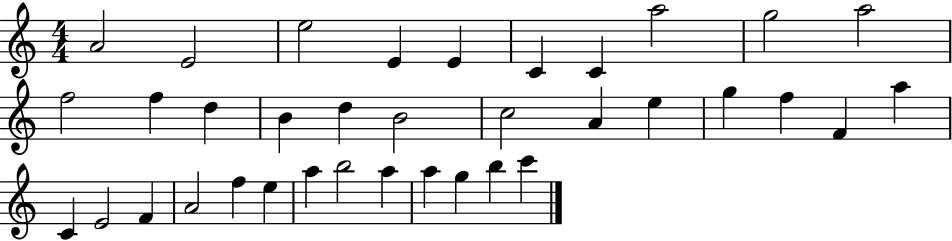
{
  \clef treble
  \numericTimeSignature
  \time 4/4
  \key c \major
  a'2 e'2 | e''2 e'4 e'4 | c'4 c'4 a''2 | g''2 a''2 | \break f''2 f''4 d''4 | b'4 d''4 b'2 | c''2 a'4 e''4 | g''4 f''4 f'4 a''4 | \break c'4 e'2 f'4 | a'2 f''4 e''4 | a''4 b''2 a''4 | a''4 g''4 b''4 c'''4 | \break \bar "|."
}